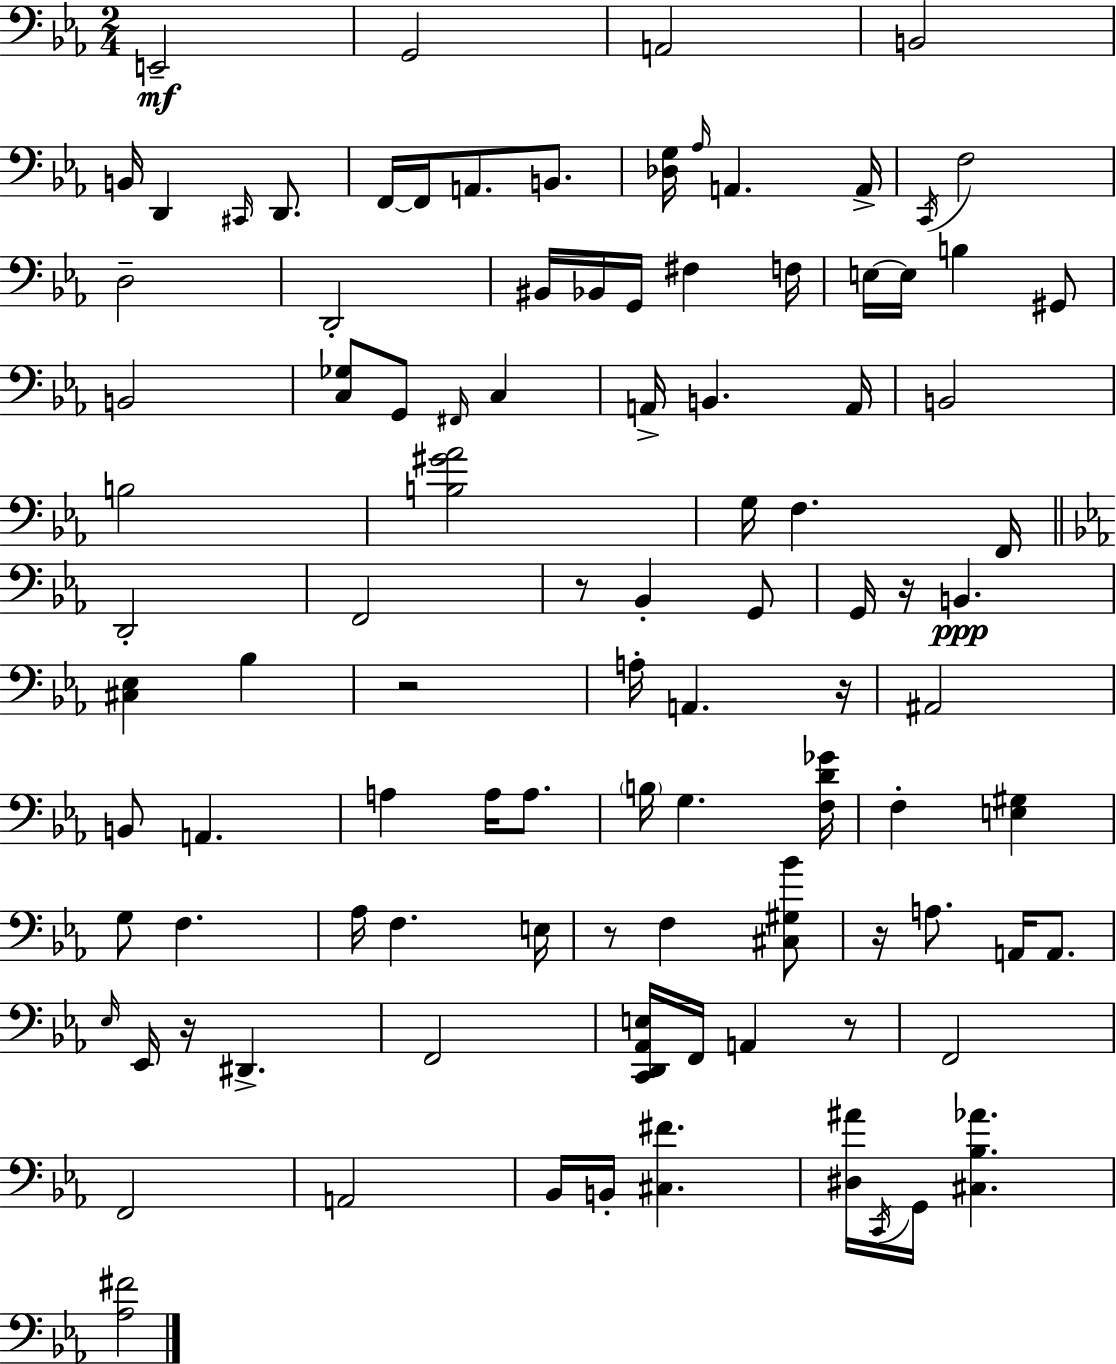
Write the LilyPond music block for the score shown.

{
  \clef bass
  \numericTimeSignature
  \time 2/4
  \key c \minor
  e,2--\mf | g,2 | a,2 | b,2 | \break b,16 d,4 \grace { cis,16 } d,8. | f,16~ f,16 a,8. b,8. | <des g>16 \grace { aes16 } a,4. a,16-> | \acciaccatura { c,16 } f2 | \break d2-- | d,2-. | bis,16 bes,16 g,16 fis4 f16 | e16~ e16 b4 gis,8 | \break b,2 | <c ges>8 g,8 \grace { fis,16 } c4 | a,16-> b,4. a,16 | b,2 | \break b2 | <b gis' aes'>2 | g16 f4. f,16 | \bar "||" \break \key ees \major d,2-. | f,2 | r8 bes,4-. g,8 | g,16 r16 b,4.\ppp | \break <cis ees>4 bes4 | r2 | a16-. a,4. r16 | ais,2 | \break b,8 a,4. | a4 a16 a8. | \parenthesize b16 g4. <f d' ges'>16 | f4-. <e gis>4 | \break g8 f4. | aes16 f4. e16 | r8 f4 <cis gis bes'>8 | r16 a8. a,16 a,8. | \break \grace { ees16 } ees,16 r16 dis,4.-> | f,2 | <c, d, aes, e>16 f,16 a,4 r8 | f,2 | \break f,2 | a,2 | bes,16 b,16-. <cis fis'>4. | <dis ais'>16 \acciaccatura { c,16 } g,16 <cis bes aes'>4. | \break <aes fis'>2 | \bar "|."
}